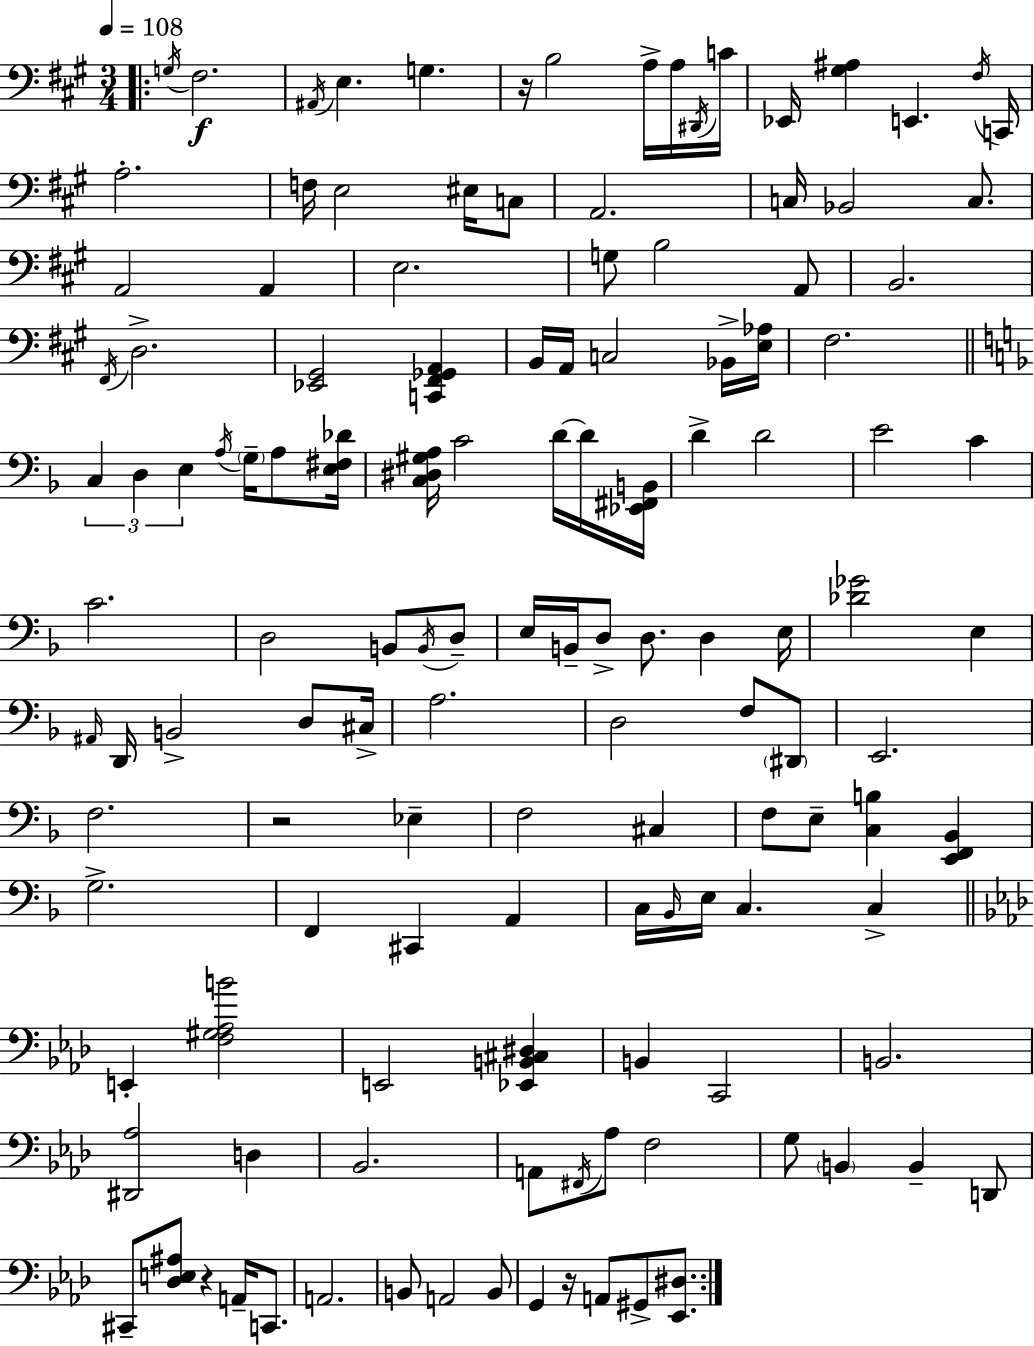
{G3/s} F#3/h. {A#2/s} E3/q. G3/q. R/s B3/h A3/s A3/s {D#2/s} C4/s Eb2/s [G#3,A#3]/q E2/q. {F#3/s} C2/s A3/h. F3/s E3/h E#3/s C3/e A2/h. C3/s Bb2/h C3/e. A2/h A2/q E3/h. G3/e B3/h A2/e B2/h. {F#2/s} D3/h. [Eb2,G#2]/h [C2,F#2,Gb2,A2]/q B2/s A2/s C3/h Bb2/s [E3,Ab3]/s F#3/h. 3(C3/q D3/q E3/q) {A3/s} G3/s A3/e [E3,F#3,Db4]/s [C3,D#3,G#3,A3]/s C4/h D4/s D4/s [Eb2,F#2,B2]/s D4/q D4/h E4/h C4/q C4/h. D3/h B2/e {B2/s} D3/e E3/s B2/s D3/e D3/e. D3/q E3/s [Db4,Gb4]/h E3/q {A#2/s} D2/s B2/h D3/e C#3/s A3/h. D3/h F3/e D#2/e E2/h. F3/h. R/h Eb3/q F3/h C#3/q F3/e E3/e [C3,B3]/q [E2,F2,Bb2]/q G3/h. F2/q C#2/q A2/q C3/s {Bb2/s} E3/s C3/q. C3/q E2/q [F3,G#3,Ab3,B4]/h E2/h [Eb2,B2,C#3,D#3]/q B2/q C2/h B2/h. [D#2,Ab3]/h D3/q Bb2/h. A2/e {F#2/s} Ab3/e F3/h G3/e B2/q B2/q D2/e C#2/e [Db3,E3,A#3]/e R/q A2/s C2/e. A2/h. B2/e A2/h B2/e G2/q R/s A2/e G#2/e [Eb2,D#3]/e.